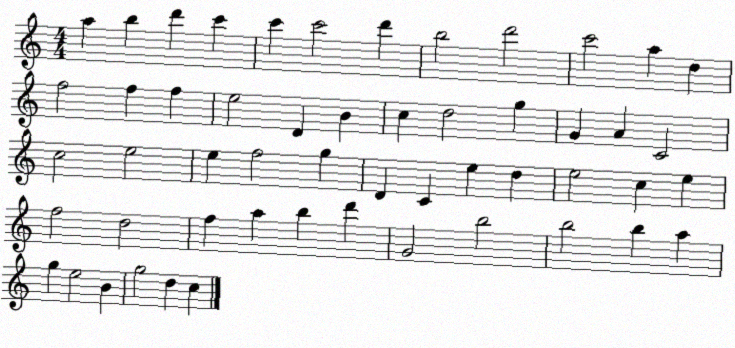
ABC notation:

X:1
T:
M:4/4
L:1/8
K:C
a2 b2 d'2 c'2 | c'2 c'4 d'2 | b4 d'4 | c'4 a2 d2 |
f4 f2 f2 | e4 D2 B2 | c2 d4 g2 | G2 A2 C4 |
c4 e4 | e2 f4 g2 | D2 C2 e2 d2 | e4 c2 e2 |
f4 d4 | f2 a2 b2 d'2 | G4 b4 | b4 b2 a2 |
g2 e4 B2 | g4 d2 c2 |]